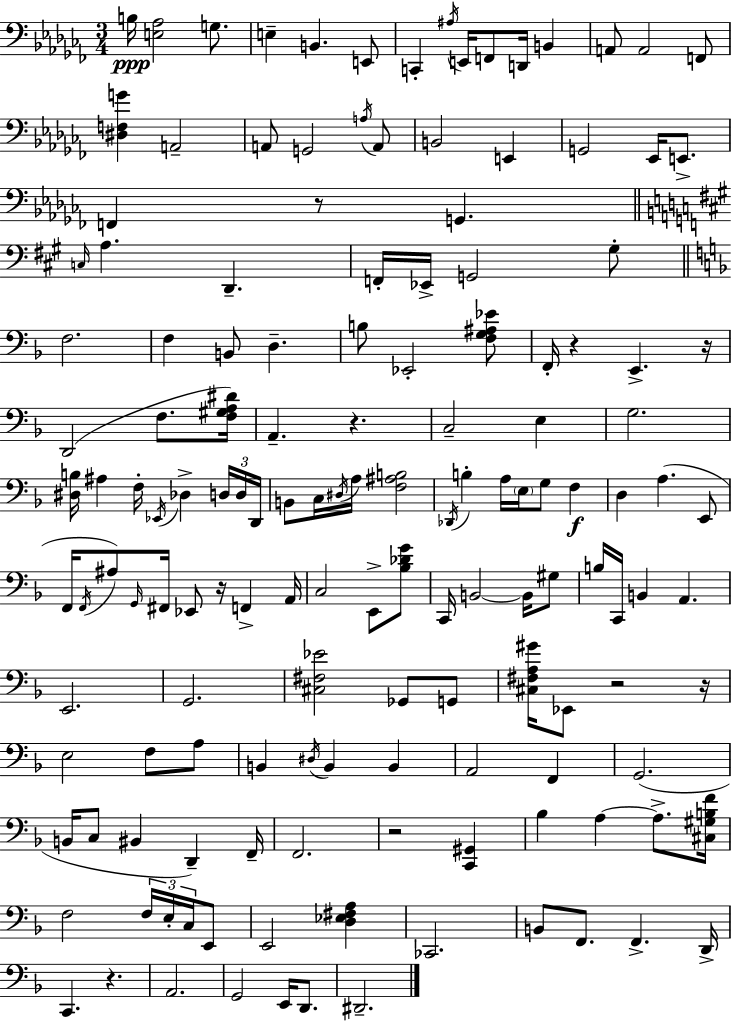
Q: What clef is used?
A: bass